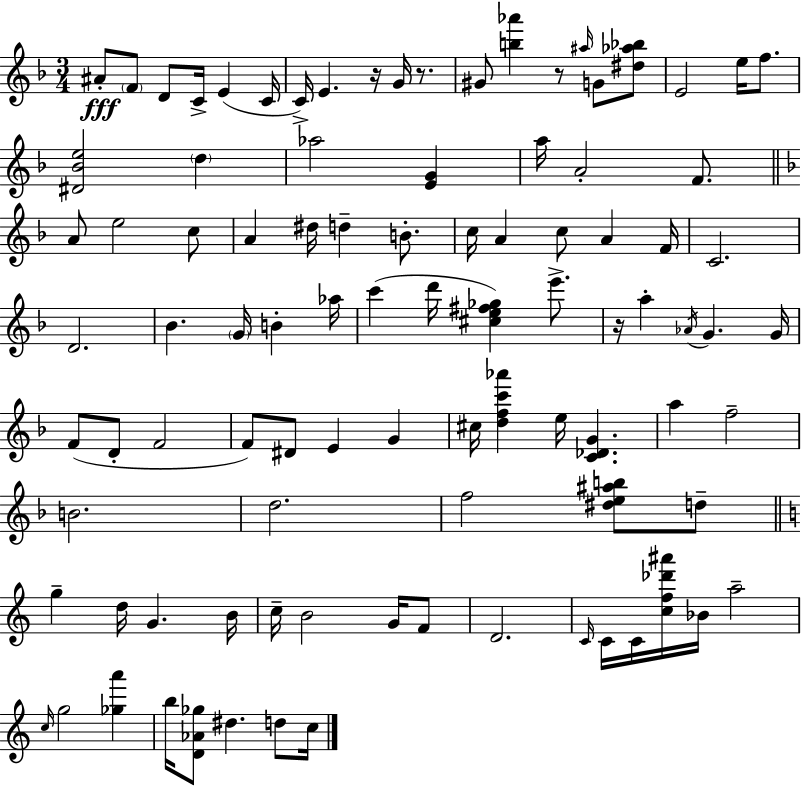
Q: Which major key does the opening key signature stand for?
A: F major